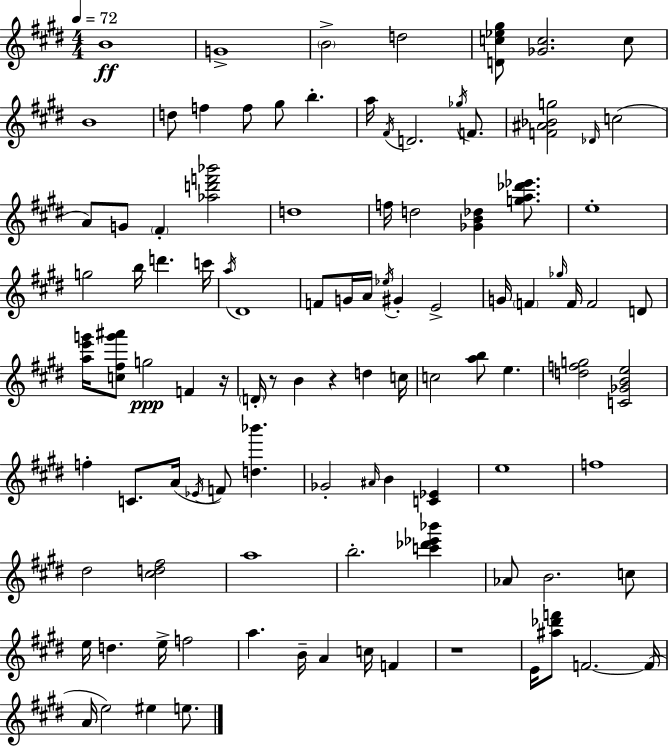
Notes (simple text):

B4/w G4/w B4/h D5/h [D4,C5,Eb5,G#5]/e [Gb4,C5]/h. C5/e B4/w D5/e F5/q F5/e G#5/e B5/q. A5/s {F#4/s} D4/h. {Gb5/s} F4/e. [F4,A#4,Bb4,G5]/h {Db4/s} C5/h A4/e G4/e F#4/q [Ab5,D6,F6,Bb6]/h D5/w F5/s D5/h [Gb4,B4,Db5]/q [G5,A5,Db6,Eb6]/e. E5/w G5/h B5/s D6/q. C6/s {A5/s} D#4/w F4/e G4/s A4/s {Eb5/s} G#4/q E4/h G4/s F4/q {Gb5/s} F4/s F4/h D4/e [A5,E6,G6]/s [C5,F#5,G6,A#6]/e G5/h F4/q R/s D4/s R/e B4/q R/q D5/q C5/s C5/h [A5,B5]/e E5/q. [D5,F5,G5]/h [C4,Gb4,B4,E5]/h F5/q C4/e. A4/s {Eb4/s} F4/e [D5,Bb6]/q. Gb4/h {A#4/s} B4/q [C4,Eb4]/q E5/w F5/w D#5/h [C#5,D5,F#5]/h A5/w B5/h. [C6,Db6,Eb6,Bb6]/q Ab4/e B4/h. C5/e E5/s D5/q. E5/s F5/h A5/q. B4/s A4/q C5/s F4/q R/w E4/s [A#5,Db6,F6]/e F4/h. F4/s A4/s E5/h E#5/q E5/e.